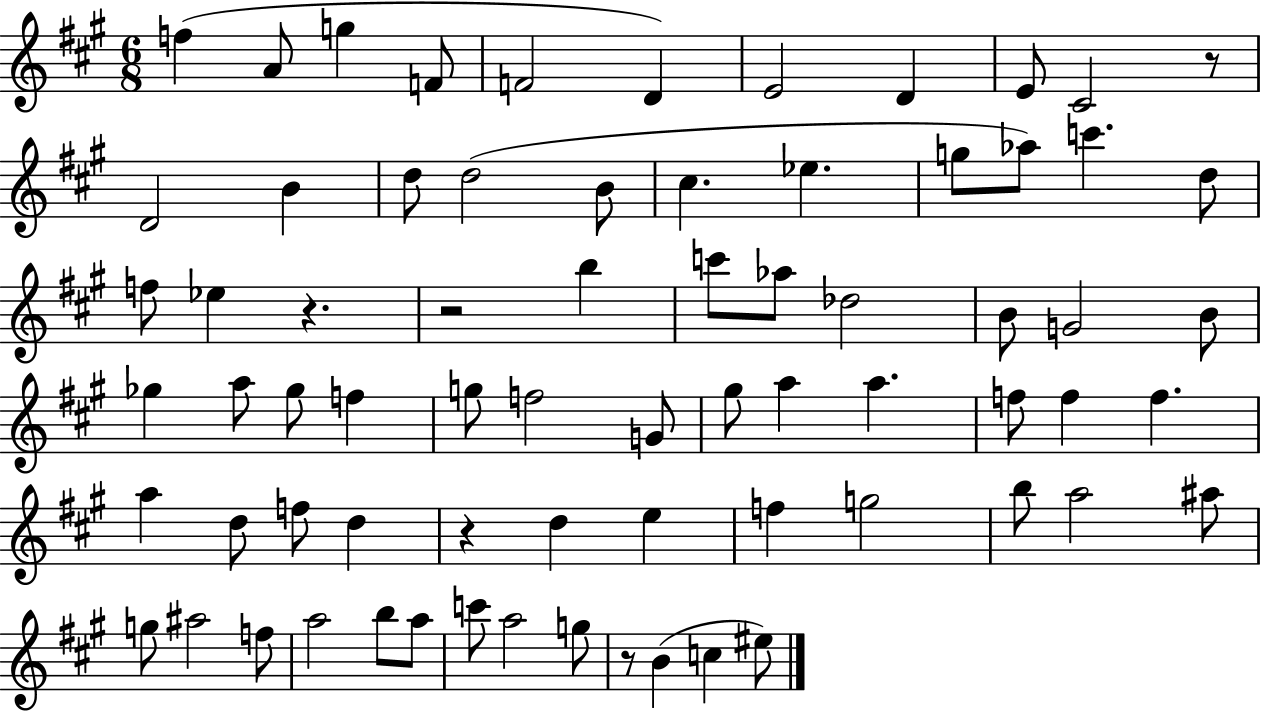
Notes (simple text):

F5/q A4/e G5/q F4/e F4/h D4/q E4/h D4/q E4/e C#4/h R/e D4/h B4/q D5/e D5/h B4/e C#5/q. Eb5/q. G5/e Ab5/e C6/q. D5/e F5/e Eb5/q R/q. R/h B5/q C6/e Ab5/e Db5/h B4/e G4/h B4/e Gb5/q A5/e Gb5/e F5/q G5/e F5/h G4/e G#5/e A5/q A5/q. F5/e F5/q F5/q. A5/q D5/e F5/e D5/q R/q D5/q E5/q F5/q G5/h B5/e A5/h A#5/e G5/e A#5/h F5/e A5/h B5/e A5/e C6/e A5/h G5/e R/e B4/q C5/q E#5/e